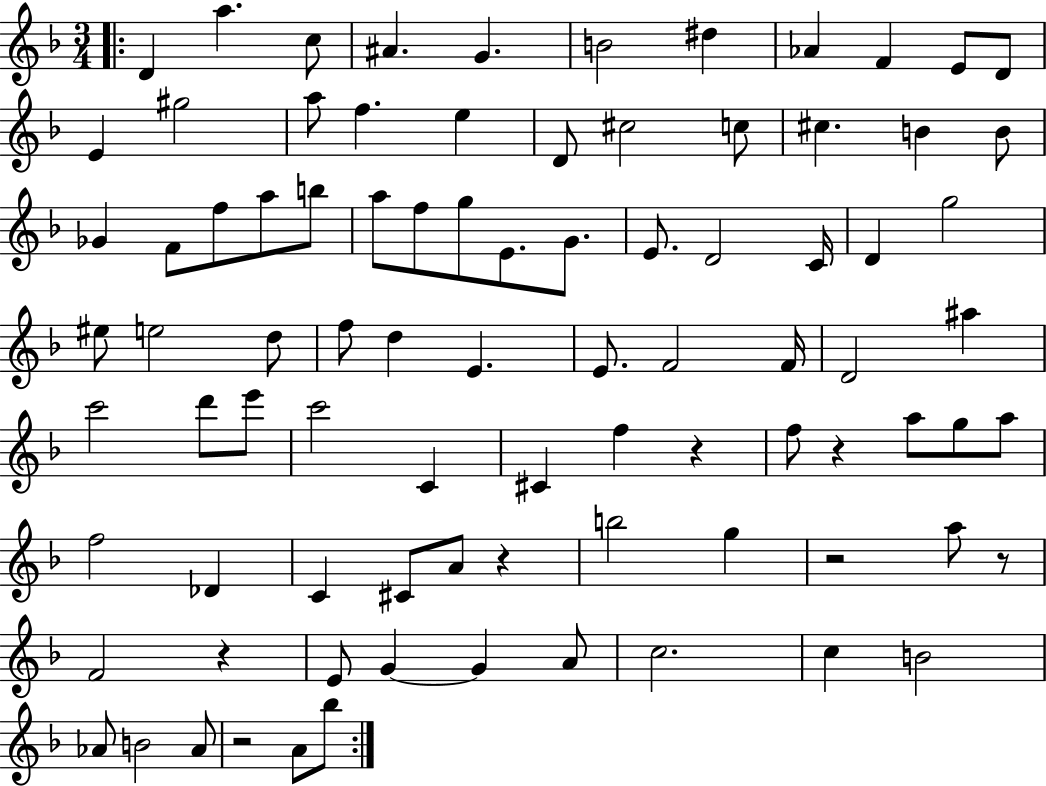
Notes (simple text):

D4/q A5/q. C5/e A#4/q. G4/q. B4/h D#5/q Ab4/q F4/q E4/e D4/e E4/q G#5/h A5/e F5/q. E5/q D4/e C#5/h C5/e C#5/q. B4/q B4/e Gb4/q F4/e F5/e A5/e B5/e A5/e F5/e G5/e E4/e. G4/e. E4/e. D4/h C4/s D4/q G5/h E#5/e E5/h D5/e F5/e D5/q E4/q. E4/e. F4/h F4/s D4/h A#5/q C6/h D6/e E6/e C6/h C4/q C#4/q F5/q R/q F5/e R/q A5/e G5/e A5/e F5/h Db4/q C4/q C#4/e A4/e R/q B5/h G5/q R/h A5/e R/e F4/h R/q E4/e G4/q G4/q A4/e C5/h. C5/q B4/h Ab4/e B4/h Ab4/e R/h A4/e Bb5/e